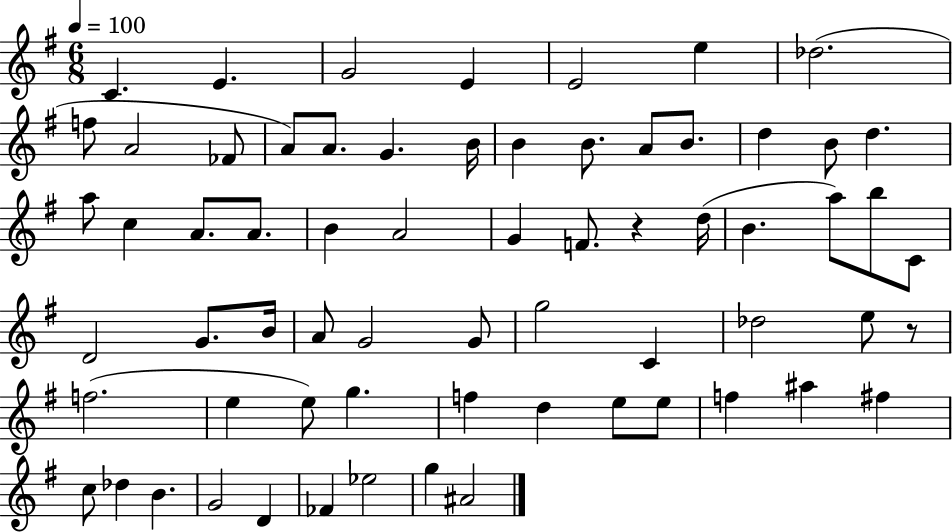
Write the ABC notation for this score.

X:1
T:
M:6/8
L:1/8
Q:1/4=100
K:G
C3 E3 | G4 E2 | E4 e2 | (_d6 |
=f A4 _F | A) A3/2 G3 B/2 | B2 B3/2 A B3/2 | d2 B d3 |
a c2 A3/2 A3/2 | B2 A4 | G2 =F3/2 z2 (d/2 | B3 a) b C |
D4 G3/2 B/2 | A G4 G | g4 C2 | _d4 e z |
(=f6 | e2 e) g3 | =f2 d2 e e | =f2 ^a2 ^f2 |
c _d2 B3 | G4 D2 | _F2 _e4 | g2 ^A4 |]